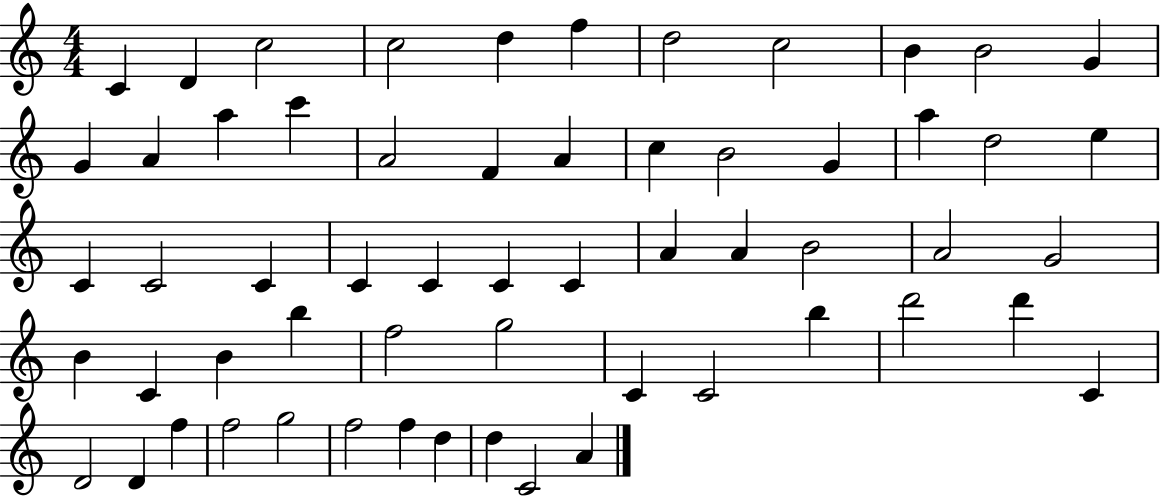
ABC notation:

X:1
T:
M:4/4
L:1/8
K:C
C2 D2 c4 | c4 d2 f2 | d4 c4 | B2 B4 G2 |
G2 A2 a2 c'2 | A4 F2 A2 | c2 B4 G2 | a2 d4 e2 |
C2 C4 C2 | C2 C2 C2 C2 | A2 A2 B4 | A4 G4 |
B2 C2 B2 b2 | f4 g4 | C2 C4 b2 | d'4 d'2 C2 |
D4 D2 f2 | f4 g4 | f4 f2 d2 | d2 C4 A2 |]